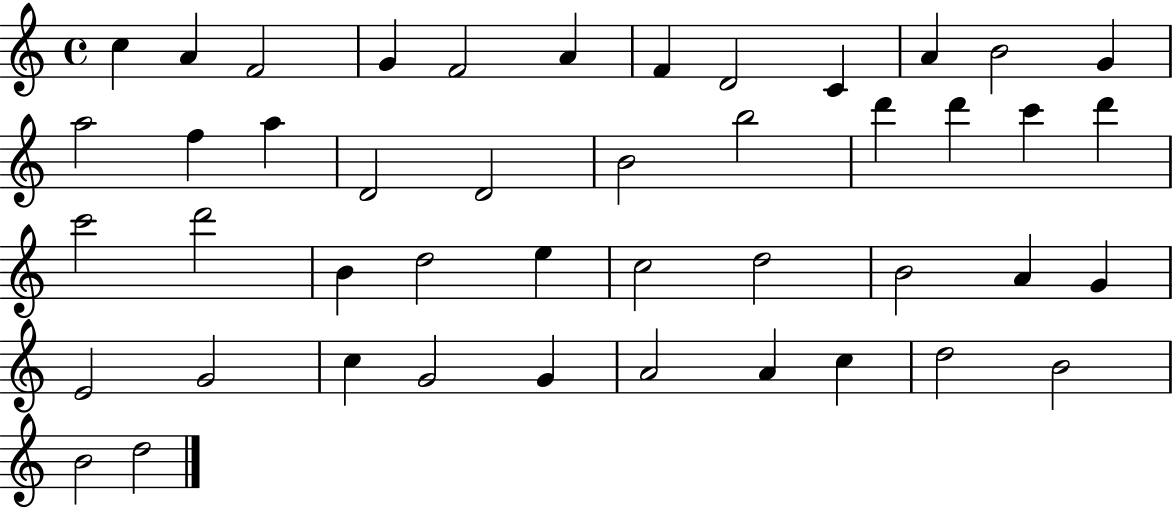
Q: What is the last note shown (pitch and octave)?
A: D5